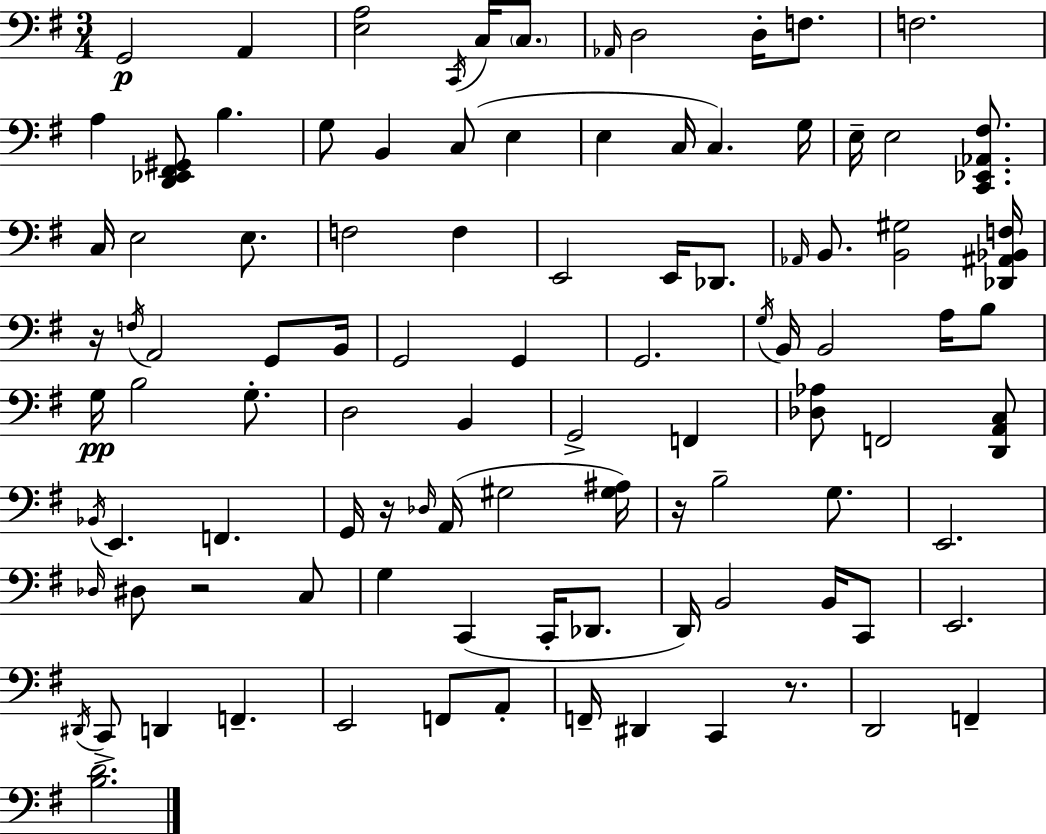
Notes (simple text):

G2/h A2/q [E3,A3]/h {C2/s} C3/s C3/e. {Ab2/s} D3/h D3/s F3/e. F3/h. A3/q [D2,Eb2,F#2,G#2]/e B3/q. G3/e B2/q C3/e E3/q E3/q C3/s C3/q. G3/s E3/s E3/h [C2,Eb2,Ab2,F#3]/e. C3/s E3/h E3/e. F3/h F3/q E2/h E2/s Db2/e. {Ab2/s} B2/e. [B2,G#3]/h [Db2,A#2,Bb2,F3]/s R/s {F3/s} A2/h G2/e B2/s G2/h G2/q G2/h. {G3/s} B2/s B2/h A3/s B3/e G3/s B3/h G3/e. D3/h B2/q G2/h F2/q [Db3,Ab3]/e F2/h [D2,A2,C3]/e {Bb2/s} E2/q. F2/q. G2/s R/s {Db3/s} A2/s G#3/h [G#3,A#3]/s R/s B3/h G3/e. E2/h. {Db3/s} D#3/e R/h C3/e G3/q C2/q C2/s Db2/e. D2/s B2/h B2/s C2/e E2/h. {D#2/s} C2/e D2/q F2/q. E2/h F2/e A2/e F2/s D#2/q C2/q R/e. D2/h F2/q [B3,D4]/h.